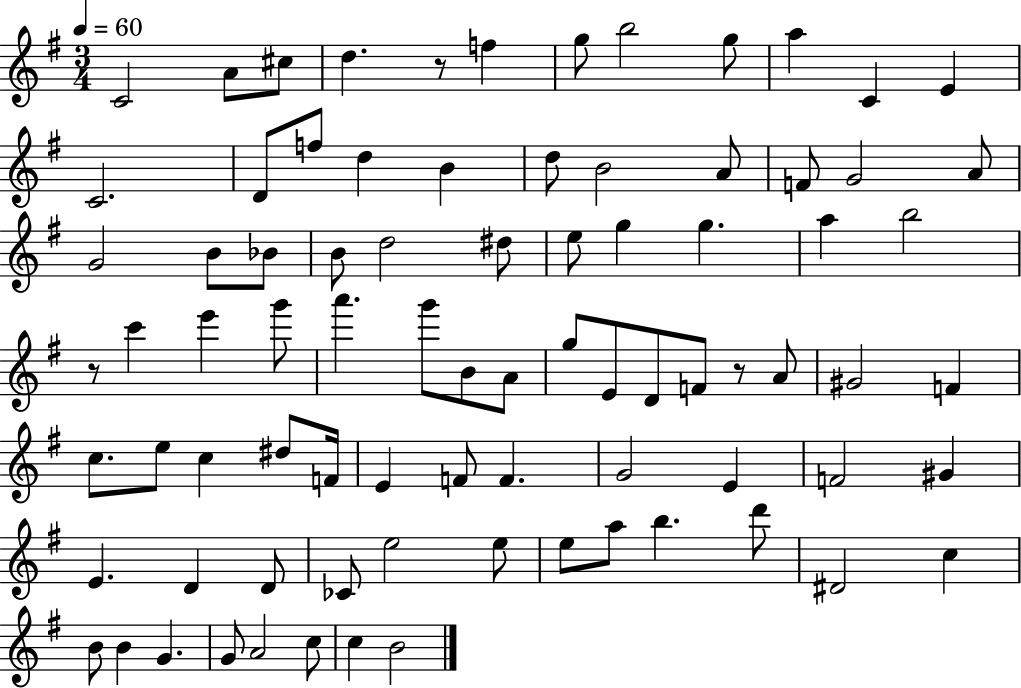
X:1
T:
M:3/4
L:1/8
Q:1/4=60
K:G
C4 A ^c | d3 z =f2 | g b4 g | a2 C2 E2 |
C6 | D =f d2 B2 | d B4 A | =F G4 A |
G4 B _B | B d4 ^d | e g2 g3 | a2 b4 |
z c'2 e'2 g' | a'3 g' B A | g E D =F z A | ^G4 =F2 |
c3/2 e c2 ^d =F/2 | E2 =F =F3 | G4 E2 | =F4 ^G2 |
E3 D2 D | _C e4 e | e a b3 d' | ^D4 c2 |
B B2 G3 | G A4 c | c2 B4 |]